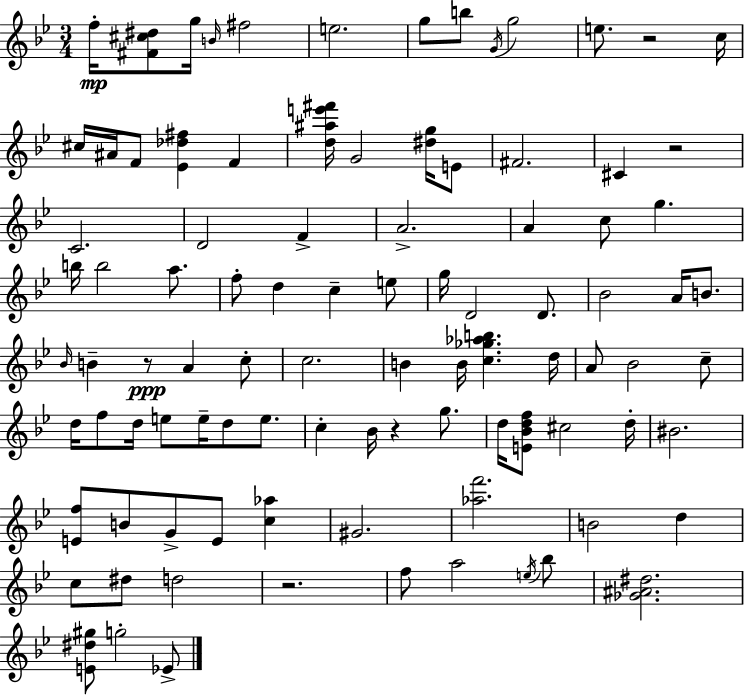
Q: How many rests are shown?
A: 5